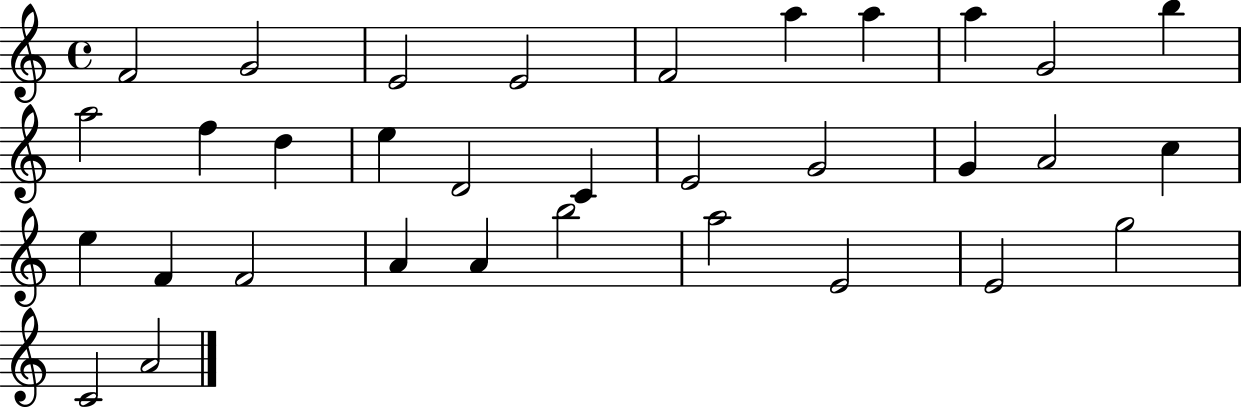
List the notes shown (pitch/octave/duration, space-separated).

F4/h G4/h E4/h E4/h F4/h A5/q A5/q A5/q G4/h B5/q A5/h F5/q D5/q E5/q D4/h C4/q E4/h G4/h G4/q A4/h C5/q E5/q F4/q F4/h A4/q A4/q B5/h A5/h E4/h E4/h G5/h C4/h A4/h